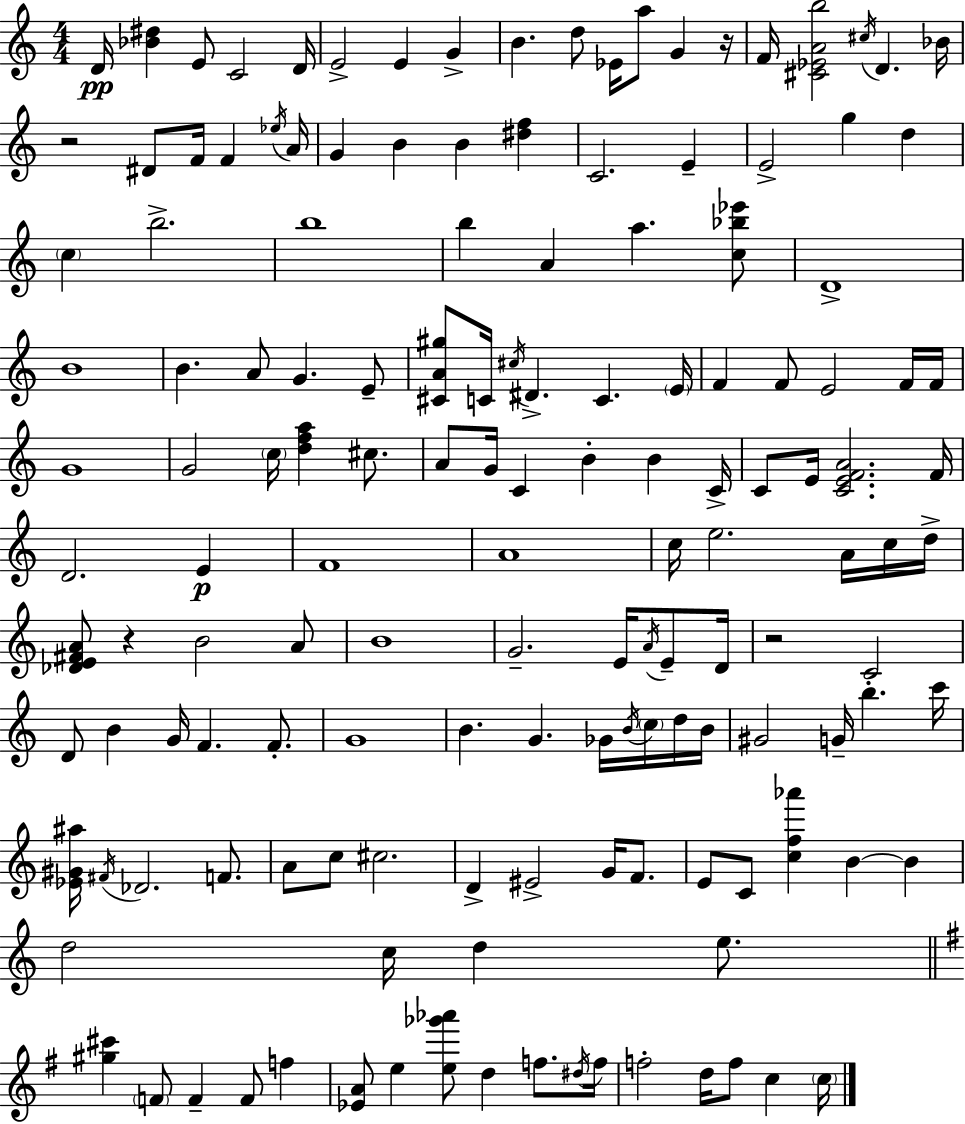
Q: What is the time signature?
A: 4/4